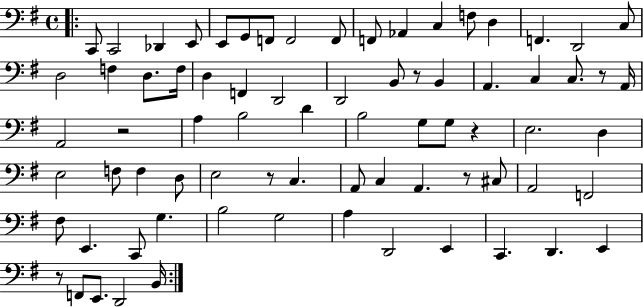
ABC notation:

X:1
T:
M:C
L:1/8
K:G clef=bass
|: C,, C,,4 _D,,2 E,, | E,, G,, =F,, =F,,4 =F,, | =F,, _A,,2 C,2 =F, D,2 | =F,,3 D,,4 C, |
D,4 =F,2 D,3/2 =F,/2 | D,2 =F,,2 D,,4 | D,,4 B,, z B,,2 | A,,3 C,2 C,3/2 z A,,/2 |
A,,4 z4 | A,2 B,4 D2 | B,4 G, G, z2 | E,6 D,2 |
E,4 =F, =F,2 D, | E,4 z C,3 | A,, C,2 A,,3 z ^C, | A,,4 =F,,4 |
F, E,,3 C,, G,3 | B,4 G,4 | A,2 D,,4 E,,2 | C,,3 D,,3 E,,2 |
z =F,, E,,3/2 D,,4 B,,/2 :|